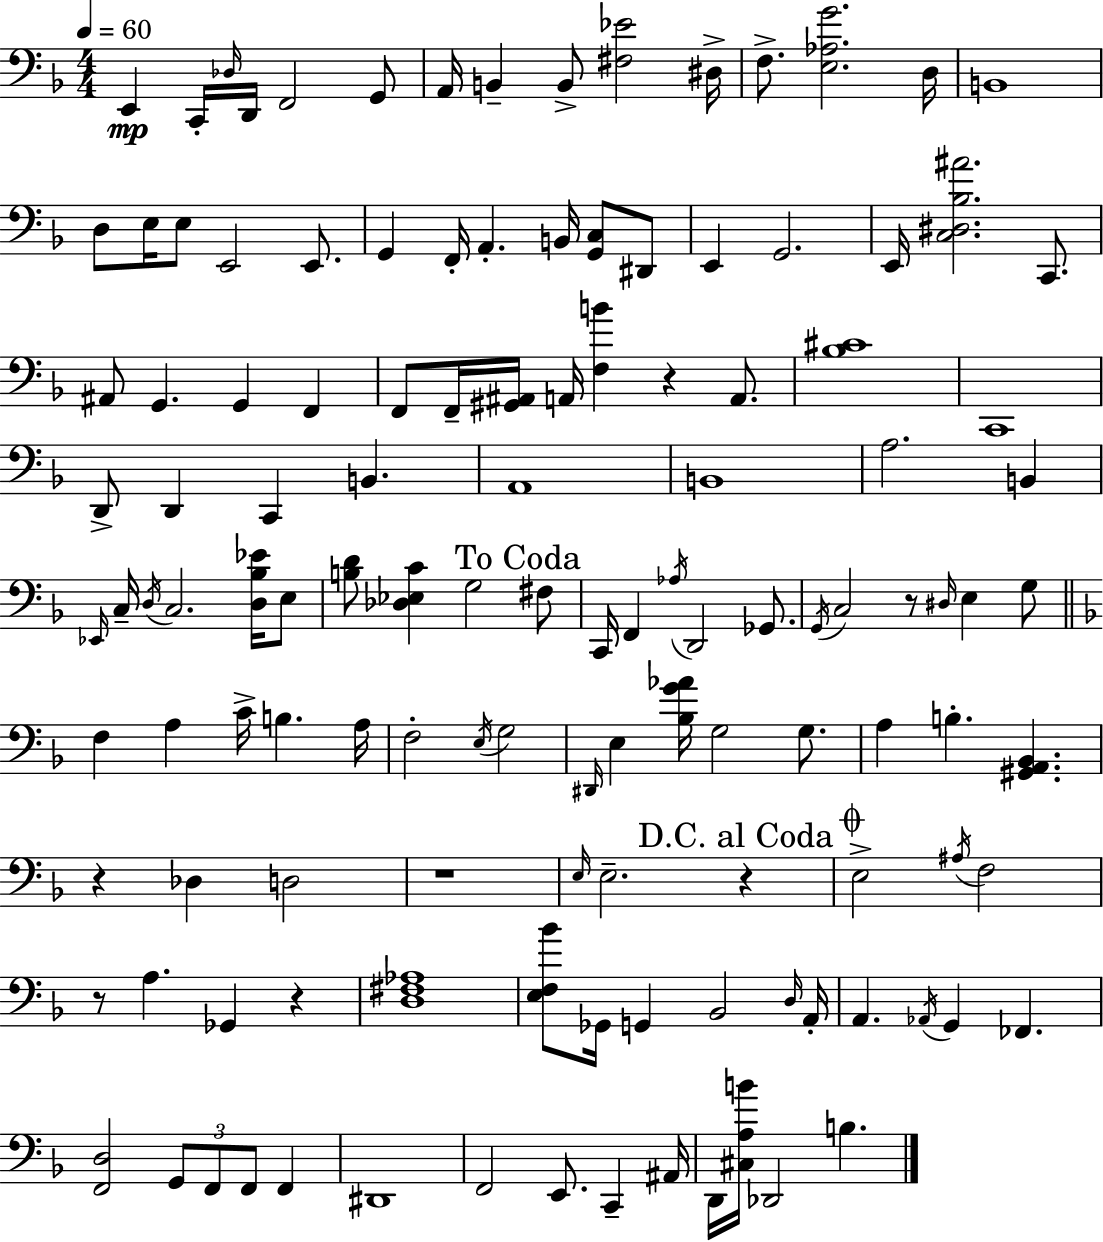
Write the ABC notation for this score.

X:1
T:
M:4/4
L:1/8
Q:1/4=60
K:Dm clef=bass
!mp!E,,2 .C,,/2 {_D,/2} =D,,/2 F,,4 G,, | A,,/2 !tenuto!=B,,2 !accent!=B,, [^F,_E]4 !accent!^D,/2 | !accent!F,3/2 [E,_A,G]6 D,/2 | =B,,8 |
D, E,/2 E, E,,4 E,,3/2 | G,,2 .F,,/2 .A,,3 =B,,/2 [G,,C,] ^D,, | E,,2 G,,6 | E,,/2 [C,^D,B,^A]6 C,,3/2 |
^A,, G,,3 G,,2 F,,2 | F,, !tenuto!F,,/2 [^G,,^A,,]/2 =A,,/2 [F,=B]2 z2 =A,,3/2 | [B,^C]8 | C,,8 |
!accent!D,, D,,2 C,,2 =B,,3 | A,,8 | =B,,8 | A,6 =B,,2 |
{_E,,/2} !tenuto!C,/2 {/D,/2} C,6 [D,B,_E]/2 =E, | [=B,D] [_D,_E,C]2 G,4 ^F, "^To Coda"| C,,/2 F,,2 {/_A,/2} D,,4 _G,,3/2 | {/G,,/2} C,4 z {^D,/2} E,2 G, ||
K:F clef=bass
F,2 A,2 !accent!C/2 =B,3 A,/2 | .F,4 {/E,/2} G,4 | {^D,,/2} E,2 [B,G_A]/2 G,4 G,3/2 | A,2 .=B,3 [^G,,A,,_B,,]3 |
z2 _D,2 =D,4 | z8 | {E,/2} !tenuto!E,6 z2 "^D.C. al Coda"| !coda!!accent!E,4 {/^A,/2} F,4 |
z A,3 _G,,2 z2 | [D,^F,_A,]8 | [E,F,B] _G,,/2 =G,,2 B,,4 {D,/2} .A,,/2 | A,,3 {/_A,,/2} G,,2 _F,,3 |
[F,,D,]4 (3G,, F,, F,, F,,2 | ^D,,8 | F,,4 E,,3/2 !tenuto!C,,2 ^A,,/2 | D,,/2 [^C,A,=B]/2 _D,,4 =B,3 |]